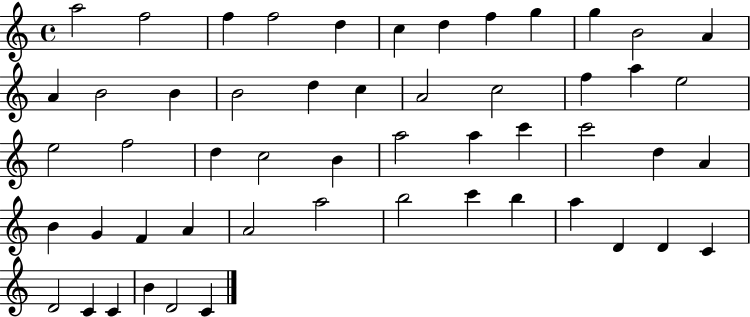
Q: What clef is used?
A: treble